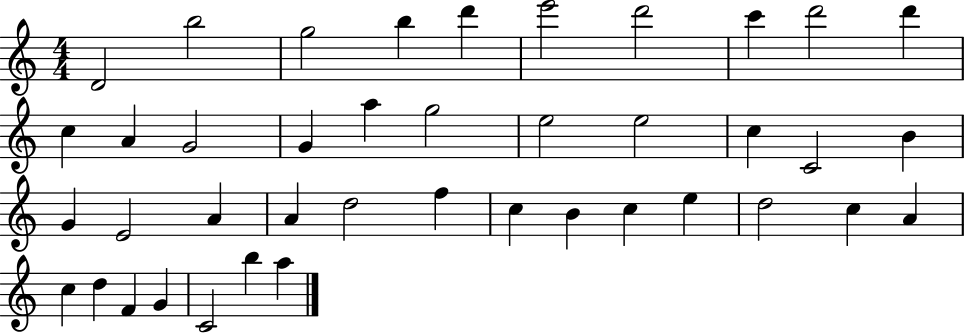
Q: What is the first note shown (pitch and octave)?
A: D4